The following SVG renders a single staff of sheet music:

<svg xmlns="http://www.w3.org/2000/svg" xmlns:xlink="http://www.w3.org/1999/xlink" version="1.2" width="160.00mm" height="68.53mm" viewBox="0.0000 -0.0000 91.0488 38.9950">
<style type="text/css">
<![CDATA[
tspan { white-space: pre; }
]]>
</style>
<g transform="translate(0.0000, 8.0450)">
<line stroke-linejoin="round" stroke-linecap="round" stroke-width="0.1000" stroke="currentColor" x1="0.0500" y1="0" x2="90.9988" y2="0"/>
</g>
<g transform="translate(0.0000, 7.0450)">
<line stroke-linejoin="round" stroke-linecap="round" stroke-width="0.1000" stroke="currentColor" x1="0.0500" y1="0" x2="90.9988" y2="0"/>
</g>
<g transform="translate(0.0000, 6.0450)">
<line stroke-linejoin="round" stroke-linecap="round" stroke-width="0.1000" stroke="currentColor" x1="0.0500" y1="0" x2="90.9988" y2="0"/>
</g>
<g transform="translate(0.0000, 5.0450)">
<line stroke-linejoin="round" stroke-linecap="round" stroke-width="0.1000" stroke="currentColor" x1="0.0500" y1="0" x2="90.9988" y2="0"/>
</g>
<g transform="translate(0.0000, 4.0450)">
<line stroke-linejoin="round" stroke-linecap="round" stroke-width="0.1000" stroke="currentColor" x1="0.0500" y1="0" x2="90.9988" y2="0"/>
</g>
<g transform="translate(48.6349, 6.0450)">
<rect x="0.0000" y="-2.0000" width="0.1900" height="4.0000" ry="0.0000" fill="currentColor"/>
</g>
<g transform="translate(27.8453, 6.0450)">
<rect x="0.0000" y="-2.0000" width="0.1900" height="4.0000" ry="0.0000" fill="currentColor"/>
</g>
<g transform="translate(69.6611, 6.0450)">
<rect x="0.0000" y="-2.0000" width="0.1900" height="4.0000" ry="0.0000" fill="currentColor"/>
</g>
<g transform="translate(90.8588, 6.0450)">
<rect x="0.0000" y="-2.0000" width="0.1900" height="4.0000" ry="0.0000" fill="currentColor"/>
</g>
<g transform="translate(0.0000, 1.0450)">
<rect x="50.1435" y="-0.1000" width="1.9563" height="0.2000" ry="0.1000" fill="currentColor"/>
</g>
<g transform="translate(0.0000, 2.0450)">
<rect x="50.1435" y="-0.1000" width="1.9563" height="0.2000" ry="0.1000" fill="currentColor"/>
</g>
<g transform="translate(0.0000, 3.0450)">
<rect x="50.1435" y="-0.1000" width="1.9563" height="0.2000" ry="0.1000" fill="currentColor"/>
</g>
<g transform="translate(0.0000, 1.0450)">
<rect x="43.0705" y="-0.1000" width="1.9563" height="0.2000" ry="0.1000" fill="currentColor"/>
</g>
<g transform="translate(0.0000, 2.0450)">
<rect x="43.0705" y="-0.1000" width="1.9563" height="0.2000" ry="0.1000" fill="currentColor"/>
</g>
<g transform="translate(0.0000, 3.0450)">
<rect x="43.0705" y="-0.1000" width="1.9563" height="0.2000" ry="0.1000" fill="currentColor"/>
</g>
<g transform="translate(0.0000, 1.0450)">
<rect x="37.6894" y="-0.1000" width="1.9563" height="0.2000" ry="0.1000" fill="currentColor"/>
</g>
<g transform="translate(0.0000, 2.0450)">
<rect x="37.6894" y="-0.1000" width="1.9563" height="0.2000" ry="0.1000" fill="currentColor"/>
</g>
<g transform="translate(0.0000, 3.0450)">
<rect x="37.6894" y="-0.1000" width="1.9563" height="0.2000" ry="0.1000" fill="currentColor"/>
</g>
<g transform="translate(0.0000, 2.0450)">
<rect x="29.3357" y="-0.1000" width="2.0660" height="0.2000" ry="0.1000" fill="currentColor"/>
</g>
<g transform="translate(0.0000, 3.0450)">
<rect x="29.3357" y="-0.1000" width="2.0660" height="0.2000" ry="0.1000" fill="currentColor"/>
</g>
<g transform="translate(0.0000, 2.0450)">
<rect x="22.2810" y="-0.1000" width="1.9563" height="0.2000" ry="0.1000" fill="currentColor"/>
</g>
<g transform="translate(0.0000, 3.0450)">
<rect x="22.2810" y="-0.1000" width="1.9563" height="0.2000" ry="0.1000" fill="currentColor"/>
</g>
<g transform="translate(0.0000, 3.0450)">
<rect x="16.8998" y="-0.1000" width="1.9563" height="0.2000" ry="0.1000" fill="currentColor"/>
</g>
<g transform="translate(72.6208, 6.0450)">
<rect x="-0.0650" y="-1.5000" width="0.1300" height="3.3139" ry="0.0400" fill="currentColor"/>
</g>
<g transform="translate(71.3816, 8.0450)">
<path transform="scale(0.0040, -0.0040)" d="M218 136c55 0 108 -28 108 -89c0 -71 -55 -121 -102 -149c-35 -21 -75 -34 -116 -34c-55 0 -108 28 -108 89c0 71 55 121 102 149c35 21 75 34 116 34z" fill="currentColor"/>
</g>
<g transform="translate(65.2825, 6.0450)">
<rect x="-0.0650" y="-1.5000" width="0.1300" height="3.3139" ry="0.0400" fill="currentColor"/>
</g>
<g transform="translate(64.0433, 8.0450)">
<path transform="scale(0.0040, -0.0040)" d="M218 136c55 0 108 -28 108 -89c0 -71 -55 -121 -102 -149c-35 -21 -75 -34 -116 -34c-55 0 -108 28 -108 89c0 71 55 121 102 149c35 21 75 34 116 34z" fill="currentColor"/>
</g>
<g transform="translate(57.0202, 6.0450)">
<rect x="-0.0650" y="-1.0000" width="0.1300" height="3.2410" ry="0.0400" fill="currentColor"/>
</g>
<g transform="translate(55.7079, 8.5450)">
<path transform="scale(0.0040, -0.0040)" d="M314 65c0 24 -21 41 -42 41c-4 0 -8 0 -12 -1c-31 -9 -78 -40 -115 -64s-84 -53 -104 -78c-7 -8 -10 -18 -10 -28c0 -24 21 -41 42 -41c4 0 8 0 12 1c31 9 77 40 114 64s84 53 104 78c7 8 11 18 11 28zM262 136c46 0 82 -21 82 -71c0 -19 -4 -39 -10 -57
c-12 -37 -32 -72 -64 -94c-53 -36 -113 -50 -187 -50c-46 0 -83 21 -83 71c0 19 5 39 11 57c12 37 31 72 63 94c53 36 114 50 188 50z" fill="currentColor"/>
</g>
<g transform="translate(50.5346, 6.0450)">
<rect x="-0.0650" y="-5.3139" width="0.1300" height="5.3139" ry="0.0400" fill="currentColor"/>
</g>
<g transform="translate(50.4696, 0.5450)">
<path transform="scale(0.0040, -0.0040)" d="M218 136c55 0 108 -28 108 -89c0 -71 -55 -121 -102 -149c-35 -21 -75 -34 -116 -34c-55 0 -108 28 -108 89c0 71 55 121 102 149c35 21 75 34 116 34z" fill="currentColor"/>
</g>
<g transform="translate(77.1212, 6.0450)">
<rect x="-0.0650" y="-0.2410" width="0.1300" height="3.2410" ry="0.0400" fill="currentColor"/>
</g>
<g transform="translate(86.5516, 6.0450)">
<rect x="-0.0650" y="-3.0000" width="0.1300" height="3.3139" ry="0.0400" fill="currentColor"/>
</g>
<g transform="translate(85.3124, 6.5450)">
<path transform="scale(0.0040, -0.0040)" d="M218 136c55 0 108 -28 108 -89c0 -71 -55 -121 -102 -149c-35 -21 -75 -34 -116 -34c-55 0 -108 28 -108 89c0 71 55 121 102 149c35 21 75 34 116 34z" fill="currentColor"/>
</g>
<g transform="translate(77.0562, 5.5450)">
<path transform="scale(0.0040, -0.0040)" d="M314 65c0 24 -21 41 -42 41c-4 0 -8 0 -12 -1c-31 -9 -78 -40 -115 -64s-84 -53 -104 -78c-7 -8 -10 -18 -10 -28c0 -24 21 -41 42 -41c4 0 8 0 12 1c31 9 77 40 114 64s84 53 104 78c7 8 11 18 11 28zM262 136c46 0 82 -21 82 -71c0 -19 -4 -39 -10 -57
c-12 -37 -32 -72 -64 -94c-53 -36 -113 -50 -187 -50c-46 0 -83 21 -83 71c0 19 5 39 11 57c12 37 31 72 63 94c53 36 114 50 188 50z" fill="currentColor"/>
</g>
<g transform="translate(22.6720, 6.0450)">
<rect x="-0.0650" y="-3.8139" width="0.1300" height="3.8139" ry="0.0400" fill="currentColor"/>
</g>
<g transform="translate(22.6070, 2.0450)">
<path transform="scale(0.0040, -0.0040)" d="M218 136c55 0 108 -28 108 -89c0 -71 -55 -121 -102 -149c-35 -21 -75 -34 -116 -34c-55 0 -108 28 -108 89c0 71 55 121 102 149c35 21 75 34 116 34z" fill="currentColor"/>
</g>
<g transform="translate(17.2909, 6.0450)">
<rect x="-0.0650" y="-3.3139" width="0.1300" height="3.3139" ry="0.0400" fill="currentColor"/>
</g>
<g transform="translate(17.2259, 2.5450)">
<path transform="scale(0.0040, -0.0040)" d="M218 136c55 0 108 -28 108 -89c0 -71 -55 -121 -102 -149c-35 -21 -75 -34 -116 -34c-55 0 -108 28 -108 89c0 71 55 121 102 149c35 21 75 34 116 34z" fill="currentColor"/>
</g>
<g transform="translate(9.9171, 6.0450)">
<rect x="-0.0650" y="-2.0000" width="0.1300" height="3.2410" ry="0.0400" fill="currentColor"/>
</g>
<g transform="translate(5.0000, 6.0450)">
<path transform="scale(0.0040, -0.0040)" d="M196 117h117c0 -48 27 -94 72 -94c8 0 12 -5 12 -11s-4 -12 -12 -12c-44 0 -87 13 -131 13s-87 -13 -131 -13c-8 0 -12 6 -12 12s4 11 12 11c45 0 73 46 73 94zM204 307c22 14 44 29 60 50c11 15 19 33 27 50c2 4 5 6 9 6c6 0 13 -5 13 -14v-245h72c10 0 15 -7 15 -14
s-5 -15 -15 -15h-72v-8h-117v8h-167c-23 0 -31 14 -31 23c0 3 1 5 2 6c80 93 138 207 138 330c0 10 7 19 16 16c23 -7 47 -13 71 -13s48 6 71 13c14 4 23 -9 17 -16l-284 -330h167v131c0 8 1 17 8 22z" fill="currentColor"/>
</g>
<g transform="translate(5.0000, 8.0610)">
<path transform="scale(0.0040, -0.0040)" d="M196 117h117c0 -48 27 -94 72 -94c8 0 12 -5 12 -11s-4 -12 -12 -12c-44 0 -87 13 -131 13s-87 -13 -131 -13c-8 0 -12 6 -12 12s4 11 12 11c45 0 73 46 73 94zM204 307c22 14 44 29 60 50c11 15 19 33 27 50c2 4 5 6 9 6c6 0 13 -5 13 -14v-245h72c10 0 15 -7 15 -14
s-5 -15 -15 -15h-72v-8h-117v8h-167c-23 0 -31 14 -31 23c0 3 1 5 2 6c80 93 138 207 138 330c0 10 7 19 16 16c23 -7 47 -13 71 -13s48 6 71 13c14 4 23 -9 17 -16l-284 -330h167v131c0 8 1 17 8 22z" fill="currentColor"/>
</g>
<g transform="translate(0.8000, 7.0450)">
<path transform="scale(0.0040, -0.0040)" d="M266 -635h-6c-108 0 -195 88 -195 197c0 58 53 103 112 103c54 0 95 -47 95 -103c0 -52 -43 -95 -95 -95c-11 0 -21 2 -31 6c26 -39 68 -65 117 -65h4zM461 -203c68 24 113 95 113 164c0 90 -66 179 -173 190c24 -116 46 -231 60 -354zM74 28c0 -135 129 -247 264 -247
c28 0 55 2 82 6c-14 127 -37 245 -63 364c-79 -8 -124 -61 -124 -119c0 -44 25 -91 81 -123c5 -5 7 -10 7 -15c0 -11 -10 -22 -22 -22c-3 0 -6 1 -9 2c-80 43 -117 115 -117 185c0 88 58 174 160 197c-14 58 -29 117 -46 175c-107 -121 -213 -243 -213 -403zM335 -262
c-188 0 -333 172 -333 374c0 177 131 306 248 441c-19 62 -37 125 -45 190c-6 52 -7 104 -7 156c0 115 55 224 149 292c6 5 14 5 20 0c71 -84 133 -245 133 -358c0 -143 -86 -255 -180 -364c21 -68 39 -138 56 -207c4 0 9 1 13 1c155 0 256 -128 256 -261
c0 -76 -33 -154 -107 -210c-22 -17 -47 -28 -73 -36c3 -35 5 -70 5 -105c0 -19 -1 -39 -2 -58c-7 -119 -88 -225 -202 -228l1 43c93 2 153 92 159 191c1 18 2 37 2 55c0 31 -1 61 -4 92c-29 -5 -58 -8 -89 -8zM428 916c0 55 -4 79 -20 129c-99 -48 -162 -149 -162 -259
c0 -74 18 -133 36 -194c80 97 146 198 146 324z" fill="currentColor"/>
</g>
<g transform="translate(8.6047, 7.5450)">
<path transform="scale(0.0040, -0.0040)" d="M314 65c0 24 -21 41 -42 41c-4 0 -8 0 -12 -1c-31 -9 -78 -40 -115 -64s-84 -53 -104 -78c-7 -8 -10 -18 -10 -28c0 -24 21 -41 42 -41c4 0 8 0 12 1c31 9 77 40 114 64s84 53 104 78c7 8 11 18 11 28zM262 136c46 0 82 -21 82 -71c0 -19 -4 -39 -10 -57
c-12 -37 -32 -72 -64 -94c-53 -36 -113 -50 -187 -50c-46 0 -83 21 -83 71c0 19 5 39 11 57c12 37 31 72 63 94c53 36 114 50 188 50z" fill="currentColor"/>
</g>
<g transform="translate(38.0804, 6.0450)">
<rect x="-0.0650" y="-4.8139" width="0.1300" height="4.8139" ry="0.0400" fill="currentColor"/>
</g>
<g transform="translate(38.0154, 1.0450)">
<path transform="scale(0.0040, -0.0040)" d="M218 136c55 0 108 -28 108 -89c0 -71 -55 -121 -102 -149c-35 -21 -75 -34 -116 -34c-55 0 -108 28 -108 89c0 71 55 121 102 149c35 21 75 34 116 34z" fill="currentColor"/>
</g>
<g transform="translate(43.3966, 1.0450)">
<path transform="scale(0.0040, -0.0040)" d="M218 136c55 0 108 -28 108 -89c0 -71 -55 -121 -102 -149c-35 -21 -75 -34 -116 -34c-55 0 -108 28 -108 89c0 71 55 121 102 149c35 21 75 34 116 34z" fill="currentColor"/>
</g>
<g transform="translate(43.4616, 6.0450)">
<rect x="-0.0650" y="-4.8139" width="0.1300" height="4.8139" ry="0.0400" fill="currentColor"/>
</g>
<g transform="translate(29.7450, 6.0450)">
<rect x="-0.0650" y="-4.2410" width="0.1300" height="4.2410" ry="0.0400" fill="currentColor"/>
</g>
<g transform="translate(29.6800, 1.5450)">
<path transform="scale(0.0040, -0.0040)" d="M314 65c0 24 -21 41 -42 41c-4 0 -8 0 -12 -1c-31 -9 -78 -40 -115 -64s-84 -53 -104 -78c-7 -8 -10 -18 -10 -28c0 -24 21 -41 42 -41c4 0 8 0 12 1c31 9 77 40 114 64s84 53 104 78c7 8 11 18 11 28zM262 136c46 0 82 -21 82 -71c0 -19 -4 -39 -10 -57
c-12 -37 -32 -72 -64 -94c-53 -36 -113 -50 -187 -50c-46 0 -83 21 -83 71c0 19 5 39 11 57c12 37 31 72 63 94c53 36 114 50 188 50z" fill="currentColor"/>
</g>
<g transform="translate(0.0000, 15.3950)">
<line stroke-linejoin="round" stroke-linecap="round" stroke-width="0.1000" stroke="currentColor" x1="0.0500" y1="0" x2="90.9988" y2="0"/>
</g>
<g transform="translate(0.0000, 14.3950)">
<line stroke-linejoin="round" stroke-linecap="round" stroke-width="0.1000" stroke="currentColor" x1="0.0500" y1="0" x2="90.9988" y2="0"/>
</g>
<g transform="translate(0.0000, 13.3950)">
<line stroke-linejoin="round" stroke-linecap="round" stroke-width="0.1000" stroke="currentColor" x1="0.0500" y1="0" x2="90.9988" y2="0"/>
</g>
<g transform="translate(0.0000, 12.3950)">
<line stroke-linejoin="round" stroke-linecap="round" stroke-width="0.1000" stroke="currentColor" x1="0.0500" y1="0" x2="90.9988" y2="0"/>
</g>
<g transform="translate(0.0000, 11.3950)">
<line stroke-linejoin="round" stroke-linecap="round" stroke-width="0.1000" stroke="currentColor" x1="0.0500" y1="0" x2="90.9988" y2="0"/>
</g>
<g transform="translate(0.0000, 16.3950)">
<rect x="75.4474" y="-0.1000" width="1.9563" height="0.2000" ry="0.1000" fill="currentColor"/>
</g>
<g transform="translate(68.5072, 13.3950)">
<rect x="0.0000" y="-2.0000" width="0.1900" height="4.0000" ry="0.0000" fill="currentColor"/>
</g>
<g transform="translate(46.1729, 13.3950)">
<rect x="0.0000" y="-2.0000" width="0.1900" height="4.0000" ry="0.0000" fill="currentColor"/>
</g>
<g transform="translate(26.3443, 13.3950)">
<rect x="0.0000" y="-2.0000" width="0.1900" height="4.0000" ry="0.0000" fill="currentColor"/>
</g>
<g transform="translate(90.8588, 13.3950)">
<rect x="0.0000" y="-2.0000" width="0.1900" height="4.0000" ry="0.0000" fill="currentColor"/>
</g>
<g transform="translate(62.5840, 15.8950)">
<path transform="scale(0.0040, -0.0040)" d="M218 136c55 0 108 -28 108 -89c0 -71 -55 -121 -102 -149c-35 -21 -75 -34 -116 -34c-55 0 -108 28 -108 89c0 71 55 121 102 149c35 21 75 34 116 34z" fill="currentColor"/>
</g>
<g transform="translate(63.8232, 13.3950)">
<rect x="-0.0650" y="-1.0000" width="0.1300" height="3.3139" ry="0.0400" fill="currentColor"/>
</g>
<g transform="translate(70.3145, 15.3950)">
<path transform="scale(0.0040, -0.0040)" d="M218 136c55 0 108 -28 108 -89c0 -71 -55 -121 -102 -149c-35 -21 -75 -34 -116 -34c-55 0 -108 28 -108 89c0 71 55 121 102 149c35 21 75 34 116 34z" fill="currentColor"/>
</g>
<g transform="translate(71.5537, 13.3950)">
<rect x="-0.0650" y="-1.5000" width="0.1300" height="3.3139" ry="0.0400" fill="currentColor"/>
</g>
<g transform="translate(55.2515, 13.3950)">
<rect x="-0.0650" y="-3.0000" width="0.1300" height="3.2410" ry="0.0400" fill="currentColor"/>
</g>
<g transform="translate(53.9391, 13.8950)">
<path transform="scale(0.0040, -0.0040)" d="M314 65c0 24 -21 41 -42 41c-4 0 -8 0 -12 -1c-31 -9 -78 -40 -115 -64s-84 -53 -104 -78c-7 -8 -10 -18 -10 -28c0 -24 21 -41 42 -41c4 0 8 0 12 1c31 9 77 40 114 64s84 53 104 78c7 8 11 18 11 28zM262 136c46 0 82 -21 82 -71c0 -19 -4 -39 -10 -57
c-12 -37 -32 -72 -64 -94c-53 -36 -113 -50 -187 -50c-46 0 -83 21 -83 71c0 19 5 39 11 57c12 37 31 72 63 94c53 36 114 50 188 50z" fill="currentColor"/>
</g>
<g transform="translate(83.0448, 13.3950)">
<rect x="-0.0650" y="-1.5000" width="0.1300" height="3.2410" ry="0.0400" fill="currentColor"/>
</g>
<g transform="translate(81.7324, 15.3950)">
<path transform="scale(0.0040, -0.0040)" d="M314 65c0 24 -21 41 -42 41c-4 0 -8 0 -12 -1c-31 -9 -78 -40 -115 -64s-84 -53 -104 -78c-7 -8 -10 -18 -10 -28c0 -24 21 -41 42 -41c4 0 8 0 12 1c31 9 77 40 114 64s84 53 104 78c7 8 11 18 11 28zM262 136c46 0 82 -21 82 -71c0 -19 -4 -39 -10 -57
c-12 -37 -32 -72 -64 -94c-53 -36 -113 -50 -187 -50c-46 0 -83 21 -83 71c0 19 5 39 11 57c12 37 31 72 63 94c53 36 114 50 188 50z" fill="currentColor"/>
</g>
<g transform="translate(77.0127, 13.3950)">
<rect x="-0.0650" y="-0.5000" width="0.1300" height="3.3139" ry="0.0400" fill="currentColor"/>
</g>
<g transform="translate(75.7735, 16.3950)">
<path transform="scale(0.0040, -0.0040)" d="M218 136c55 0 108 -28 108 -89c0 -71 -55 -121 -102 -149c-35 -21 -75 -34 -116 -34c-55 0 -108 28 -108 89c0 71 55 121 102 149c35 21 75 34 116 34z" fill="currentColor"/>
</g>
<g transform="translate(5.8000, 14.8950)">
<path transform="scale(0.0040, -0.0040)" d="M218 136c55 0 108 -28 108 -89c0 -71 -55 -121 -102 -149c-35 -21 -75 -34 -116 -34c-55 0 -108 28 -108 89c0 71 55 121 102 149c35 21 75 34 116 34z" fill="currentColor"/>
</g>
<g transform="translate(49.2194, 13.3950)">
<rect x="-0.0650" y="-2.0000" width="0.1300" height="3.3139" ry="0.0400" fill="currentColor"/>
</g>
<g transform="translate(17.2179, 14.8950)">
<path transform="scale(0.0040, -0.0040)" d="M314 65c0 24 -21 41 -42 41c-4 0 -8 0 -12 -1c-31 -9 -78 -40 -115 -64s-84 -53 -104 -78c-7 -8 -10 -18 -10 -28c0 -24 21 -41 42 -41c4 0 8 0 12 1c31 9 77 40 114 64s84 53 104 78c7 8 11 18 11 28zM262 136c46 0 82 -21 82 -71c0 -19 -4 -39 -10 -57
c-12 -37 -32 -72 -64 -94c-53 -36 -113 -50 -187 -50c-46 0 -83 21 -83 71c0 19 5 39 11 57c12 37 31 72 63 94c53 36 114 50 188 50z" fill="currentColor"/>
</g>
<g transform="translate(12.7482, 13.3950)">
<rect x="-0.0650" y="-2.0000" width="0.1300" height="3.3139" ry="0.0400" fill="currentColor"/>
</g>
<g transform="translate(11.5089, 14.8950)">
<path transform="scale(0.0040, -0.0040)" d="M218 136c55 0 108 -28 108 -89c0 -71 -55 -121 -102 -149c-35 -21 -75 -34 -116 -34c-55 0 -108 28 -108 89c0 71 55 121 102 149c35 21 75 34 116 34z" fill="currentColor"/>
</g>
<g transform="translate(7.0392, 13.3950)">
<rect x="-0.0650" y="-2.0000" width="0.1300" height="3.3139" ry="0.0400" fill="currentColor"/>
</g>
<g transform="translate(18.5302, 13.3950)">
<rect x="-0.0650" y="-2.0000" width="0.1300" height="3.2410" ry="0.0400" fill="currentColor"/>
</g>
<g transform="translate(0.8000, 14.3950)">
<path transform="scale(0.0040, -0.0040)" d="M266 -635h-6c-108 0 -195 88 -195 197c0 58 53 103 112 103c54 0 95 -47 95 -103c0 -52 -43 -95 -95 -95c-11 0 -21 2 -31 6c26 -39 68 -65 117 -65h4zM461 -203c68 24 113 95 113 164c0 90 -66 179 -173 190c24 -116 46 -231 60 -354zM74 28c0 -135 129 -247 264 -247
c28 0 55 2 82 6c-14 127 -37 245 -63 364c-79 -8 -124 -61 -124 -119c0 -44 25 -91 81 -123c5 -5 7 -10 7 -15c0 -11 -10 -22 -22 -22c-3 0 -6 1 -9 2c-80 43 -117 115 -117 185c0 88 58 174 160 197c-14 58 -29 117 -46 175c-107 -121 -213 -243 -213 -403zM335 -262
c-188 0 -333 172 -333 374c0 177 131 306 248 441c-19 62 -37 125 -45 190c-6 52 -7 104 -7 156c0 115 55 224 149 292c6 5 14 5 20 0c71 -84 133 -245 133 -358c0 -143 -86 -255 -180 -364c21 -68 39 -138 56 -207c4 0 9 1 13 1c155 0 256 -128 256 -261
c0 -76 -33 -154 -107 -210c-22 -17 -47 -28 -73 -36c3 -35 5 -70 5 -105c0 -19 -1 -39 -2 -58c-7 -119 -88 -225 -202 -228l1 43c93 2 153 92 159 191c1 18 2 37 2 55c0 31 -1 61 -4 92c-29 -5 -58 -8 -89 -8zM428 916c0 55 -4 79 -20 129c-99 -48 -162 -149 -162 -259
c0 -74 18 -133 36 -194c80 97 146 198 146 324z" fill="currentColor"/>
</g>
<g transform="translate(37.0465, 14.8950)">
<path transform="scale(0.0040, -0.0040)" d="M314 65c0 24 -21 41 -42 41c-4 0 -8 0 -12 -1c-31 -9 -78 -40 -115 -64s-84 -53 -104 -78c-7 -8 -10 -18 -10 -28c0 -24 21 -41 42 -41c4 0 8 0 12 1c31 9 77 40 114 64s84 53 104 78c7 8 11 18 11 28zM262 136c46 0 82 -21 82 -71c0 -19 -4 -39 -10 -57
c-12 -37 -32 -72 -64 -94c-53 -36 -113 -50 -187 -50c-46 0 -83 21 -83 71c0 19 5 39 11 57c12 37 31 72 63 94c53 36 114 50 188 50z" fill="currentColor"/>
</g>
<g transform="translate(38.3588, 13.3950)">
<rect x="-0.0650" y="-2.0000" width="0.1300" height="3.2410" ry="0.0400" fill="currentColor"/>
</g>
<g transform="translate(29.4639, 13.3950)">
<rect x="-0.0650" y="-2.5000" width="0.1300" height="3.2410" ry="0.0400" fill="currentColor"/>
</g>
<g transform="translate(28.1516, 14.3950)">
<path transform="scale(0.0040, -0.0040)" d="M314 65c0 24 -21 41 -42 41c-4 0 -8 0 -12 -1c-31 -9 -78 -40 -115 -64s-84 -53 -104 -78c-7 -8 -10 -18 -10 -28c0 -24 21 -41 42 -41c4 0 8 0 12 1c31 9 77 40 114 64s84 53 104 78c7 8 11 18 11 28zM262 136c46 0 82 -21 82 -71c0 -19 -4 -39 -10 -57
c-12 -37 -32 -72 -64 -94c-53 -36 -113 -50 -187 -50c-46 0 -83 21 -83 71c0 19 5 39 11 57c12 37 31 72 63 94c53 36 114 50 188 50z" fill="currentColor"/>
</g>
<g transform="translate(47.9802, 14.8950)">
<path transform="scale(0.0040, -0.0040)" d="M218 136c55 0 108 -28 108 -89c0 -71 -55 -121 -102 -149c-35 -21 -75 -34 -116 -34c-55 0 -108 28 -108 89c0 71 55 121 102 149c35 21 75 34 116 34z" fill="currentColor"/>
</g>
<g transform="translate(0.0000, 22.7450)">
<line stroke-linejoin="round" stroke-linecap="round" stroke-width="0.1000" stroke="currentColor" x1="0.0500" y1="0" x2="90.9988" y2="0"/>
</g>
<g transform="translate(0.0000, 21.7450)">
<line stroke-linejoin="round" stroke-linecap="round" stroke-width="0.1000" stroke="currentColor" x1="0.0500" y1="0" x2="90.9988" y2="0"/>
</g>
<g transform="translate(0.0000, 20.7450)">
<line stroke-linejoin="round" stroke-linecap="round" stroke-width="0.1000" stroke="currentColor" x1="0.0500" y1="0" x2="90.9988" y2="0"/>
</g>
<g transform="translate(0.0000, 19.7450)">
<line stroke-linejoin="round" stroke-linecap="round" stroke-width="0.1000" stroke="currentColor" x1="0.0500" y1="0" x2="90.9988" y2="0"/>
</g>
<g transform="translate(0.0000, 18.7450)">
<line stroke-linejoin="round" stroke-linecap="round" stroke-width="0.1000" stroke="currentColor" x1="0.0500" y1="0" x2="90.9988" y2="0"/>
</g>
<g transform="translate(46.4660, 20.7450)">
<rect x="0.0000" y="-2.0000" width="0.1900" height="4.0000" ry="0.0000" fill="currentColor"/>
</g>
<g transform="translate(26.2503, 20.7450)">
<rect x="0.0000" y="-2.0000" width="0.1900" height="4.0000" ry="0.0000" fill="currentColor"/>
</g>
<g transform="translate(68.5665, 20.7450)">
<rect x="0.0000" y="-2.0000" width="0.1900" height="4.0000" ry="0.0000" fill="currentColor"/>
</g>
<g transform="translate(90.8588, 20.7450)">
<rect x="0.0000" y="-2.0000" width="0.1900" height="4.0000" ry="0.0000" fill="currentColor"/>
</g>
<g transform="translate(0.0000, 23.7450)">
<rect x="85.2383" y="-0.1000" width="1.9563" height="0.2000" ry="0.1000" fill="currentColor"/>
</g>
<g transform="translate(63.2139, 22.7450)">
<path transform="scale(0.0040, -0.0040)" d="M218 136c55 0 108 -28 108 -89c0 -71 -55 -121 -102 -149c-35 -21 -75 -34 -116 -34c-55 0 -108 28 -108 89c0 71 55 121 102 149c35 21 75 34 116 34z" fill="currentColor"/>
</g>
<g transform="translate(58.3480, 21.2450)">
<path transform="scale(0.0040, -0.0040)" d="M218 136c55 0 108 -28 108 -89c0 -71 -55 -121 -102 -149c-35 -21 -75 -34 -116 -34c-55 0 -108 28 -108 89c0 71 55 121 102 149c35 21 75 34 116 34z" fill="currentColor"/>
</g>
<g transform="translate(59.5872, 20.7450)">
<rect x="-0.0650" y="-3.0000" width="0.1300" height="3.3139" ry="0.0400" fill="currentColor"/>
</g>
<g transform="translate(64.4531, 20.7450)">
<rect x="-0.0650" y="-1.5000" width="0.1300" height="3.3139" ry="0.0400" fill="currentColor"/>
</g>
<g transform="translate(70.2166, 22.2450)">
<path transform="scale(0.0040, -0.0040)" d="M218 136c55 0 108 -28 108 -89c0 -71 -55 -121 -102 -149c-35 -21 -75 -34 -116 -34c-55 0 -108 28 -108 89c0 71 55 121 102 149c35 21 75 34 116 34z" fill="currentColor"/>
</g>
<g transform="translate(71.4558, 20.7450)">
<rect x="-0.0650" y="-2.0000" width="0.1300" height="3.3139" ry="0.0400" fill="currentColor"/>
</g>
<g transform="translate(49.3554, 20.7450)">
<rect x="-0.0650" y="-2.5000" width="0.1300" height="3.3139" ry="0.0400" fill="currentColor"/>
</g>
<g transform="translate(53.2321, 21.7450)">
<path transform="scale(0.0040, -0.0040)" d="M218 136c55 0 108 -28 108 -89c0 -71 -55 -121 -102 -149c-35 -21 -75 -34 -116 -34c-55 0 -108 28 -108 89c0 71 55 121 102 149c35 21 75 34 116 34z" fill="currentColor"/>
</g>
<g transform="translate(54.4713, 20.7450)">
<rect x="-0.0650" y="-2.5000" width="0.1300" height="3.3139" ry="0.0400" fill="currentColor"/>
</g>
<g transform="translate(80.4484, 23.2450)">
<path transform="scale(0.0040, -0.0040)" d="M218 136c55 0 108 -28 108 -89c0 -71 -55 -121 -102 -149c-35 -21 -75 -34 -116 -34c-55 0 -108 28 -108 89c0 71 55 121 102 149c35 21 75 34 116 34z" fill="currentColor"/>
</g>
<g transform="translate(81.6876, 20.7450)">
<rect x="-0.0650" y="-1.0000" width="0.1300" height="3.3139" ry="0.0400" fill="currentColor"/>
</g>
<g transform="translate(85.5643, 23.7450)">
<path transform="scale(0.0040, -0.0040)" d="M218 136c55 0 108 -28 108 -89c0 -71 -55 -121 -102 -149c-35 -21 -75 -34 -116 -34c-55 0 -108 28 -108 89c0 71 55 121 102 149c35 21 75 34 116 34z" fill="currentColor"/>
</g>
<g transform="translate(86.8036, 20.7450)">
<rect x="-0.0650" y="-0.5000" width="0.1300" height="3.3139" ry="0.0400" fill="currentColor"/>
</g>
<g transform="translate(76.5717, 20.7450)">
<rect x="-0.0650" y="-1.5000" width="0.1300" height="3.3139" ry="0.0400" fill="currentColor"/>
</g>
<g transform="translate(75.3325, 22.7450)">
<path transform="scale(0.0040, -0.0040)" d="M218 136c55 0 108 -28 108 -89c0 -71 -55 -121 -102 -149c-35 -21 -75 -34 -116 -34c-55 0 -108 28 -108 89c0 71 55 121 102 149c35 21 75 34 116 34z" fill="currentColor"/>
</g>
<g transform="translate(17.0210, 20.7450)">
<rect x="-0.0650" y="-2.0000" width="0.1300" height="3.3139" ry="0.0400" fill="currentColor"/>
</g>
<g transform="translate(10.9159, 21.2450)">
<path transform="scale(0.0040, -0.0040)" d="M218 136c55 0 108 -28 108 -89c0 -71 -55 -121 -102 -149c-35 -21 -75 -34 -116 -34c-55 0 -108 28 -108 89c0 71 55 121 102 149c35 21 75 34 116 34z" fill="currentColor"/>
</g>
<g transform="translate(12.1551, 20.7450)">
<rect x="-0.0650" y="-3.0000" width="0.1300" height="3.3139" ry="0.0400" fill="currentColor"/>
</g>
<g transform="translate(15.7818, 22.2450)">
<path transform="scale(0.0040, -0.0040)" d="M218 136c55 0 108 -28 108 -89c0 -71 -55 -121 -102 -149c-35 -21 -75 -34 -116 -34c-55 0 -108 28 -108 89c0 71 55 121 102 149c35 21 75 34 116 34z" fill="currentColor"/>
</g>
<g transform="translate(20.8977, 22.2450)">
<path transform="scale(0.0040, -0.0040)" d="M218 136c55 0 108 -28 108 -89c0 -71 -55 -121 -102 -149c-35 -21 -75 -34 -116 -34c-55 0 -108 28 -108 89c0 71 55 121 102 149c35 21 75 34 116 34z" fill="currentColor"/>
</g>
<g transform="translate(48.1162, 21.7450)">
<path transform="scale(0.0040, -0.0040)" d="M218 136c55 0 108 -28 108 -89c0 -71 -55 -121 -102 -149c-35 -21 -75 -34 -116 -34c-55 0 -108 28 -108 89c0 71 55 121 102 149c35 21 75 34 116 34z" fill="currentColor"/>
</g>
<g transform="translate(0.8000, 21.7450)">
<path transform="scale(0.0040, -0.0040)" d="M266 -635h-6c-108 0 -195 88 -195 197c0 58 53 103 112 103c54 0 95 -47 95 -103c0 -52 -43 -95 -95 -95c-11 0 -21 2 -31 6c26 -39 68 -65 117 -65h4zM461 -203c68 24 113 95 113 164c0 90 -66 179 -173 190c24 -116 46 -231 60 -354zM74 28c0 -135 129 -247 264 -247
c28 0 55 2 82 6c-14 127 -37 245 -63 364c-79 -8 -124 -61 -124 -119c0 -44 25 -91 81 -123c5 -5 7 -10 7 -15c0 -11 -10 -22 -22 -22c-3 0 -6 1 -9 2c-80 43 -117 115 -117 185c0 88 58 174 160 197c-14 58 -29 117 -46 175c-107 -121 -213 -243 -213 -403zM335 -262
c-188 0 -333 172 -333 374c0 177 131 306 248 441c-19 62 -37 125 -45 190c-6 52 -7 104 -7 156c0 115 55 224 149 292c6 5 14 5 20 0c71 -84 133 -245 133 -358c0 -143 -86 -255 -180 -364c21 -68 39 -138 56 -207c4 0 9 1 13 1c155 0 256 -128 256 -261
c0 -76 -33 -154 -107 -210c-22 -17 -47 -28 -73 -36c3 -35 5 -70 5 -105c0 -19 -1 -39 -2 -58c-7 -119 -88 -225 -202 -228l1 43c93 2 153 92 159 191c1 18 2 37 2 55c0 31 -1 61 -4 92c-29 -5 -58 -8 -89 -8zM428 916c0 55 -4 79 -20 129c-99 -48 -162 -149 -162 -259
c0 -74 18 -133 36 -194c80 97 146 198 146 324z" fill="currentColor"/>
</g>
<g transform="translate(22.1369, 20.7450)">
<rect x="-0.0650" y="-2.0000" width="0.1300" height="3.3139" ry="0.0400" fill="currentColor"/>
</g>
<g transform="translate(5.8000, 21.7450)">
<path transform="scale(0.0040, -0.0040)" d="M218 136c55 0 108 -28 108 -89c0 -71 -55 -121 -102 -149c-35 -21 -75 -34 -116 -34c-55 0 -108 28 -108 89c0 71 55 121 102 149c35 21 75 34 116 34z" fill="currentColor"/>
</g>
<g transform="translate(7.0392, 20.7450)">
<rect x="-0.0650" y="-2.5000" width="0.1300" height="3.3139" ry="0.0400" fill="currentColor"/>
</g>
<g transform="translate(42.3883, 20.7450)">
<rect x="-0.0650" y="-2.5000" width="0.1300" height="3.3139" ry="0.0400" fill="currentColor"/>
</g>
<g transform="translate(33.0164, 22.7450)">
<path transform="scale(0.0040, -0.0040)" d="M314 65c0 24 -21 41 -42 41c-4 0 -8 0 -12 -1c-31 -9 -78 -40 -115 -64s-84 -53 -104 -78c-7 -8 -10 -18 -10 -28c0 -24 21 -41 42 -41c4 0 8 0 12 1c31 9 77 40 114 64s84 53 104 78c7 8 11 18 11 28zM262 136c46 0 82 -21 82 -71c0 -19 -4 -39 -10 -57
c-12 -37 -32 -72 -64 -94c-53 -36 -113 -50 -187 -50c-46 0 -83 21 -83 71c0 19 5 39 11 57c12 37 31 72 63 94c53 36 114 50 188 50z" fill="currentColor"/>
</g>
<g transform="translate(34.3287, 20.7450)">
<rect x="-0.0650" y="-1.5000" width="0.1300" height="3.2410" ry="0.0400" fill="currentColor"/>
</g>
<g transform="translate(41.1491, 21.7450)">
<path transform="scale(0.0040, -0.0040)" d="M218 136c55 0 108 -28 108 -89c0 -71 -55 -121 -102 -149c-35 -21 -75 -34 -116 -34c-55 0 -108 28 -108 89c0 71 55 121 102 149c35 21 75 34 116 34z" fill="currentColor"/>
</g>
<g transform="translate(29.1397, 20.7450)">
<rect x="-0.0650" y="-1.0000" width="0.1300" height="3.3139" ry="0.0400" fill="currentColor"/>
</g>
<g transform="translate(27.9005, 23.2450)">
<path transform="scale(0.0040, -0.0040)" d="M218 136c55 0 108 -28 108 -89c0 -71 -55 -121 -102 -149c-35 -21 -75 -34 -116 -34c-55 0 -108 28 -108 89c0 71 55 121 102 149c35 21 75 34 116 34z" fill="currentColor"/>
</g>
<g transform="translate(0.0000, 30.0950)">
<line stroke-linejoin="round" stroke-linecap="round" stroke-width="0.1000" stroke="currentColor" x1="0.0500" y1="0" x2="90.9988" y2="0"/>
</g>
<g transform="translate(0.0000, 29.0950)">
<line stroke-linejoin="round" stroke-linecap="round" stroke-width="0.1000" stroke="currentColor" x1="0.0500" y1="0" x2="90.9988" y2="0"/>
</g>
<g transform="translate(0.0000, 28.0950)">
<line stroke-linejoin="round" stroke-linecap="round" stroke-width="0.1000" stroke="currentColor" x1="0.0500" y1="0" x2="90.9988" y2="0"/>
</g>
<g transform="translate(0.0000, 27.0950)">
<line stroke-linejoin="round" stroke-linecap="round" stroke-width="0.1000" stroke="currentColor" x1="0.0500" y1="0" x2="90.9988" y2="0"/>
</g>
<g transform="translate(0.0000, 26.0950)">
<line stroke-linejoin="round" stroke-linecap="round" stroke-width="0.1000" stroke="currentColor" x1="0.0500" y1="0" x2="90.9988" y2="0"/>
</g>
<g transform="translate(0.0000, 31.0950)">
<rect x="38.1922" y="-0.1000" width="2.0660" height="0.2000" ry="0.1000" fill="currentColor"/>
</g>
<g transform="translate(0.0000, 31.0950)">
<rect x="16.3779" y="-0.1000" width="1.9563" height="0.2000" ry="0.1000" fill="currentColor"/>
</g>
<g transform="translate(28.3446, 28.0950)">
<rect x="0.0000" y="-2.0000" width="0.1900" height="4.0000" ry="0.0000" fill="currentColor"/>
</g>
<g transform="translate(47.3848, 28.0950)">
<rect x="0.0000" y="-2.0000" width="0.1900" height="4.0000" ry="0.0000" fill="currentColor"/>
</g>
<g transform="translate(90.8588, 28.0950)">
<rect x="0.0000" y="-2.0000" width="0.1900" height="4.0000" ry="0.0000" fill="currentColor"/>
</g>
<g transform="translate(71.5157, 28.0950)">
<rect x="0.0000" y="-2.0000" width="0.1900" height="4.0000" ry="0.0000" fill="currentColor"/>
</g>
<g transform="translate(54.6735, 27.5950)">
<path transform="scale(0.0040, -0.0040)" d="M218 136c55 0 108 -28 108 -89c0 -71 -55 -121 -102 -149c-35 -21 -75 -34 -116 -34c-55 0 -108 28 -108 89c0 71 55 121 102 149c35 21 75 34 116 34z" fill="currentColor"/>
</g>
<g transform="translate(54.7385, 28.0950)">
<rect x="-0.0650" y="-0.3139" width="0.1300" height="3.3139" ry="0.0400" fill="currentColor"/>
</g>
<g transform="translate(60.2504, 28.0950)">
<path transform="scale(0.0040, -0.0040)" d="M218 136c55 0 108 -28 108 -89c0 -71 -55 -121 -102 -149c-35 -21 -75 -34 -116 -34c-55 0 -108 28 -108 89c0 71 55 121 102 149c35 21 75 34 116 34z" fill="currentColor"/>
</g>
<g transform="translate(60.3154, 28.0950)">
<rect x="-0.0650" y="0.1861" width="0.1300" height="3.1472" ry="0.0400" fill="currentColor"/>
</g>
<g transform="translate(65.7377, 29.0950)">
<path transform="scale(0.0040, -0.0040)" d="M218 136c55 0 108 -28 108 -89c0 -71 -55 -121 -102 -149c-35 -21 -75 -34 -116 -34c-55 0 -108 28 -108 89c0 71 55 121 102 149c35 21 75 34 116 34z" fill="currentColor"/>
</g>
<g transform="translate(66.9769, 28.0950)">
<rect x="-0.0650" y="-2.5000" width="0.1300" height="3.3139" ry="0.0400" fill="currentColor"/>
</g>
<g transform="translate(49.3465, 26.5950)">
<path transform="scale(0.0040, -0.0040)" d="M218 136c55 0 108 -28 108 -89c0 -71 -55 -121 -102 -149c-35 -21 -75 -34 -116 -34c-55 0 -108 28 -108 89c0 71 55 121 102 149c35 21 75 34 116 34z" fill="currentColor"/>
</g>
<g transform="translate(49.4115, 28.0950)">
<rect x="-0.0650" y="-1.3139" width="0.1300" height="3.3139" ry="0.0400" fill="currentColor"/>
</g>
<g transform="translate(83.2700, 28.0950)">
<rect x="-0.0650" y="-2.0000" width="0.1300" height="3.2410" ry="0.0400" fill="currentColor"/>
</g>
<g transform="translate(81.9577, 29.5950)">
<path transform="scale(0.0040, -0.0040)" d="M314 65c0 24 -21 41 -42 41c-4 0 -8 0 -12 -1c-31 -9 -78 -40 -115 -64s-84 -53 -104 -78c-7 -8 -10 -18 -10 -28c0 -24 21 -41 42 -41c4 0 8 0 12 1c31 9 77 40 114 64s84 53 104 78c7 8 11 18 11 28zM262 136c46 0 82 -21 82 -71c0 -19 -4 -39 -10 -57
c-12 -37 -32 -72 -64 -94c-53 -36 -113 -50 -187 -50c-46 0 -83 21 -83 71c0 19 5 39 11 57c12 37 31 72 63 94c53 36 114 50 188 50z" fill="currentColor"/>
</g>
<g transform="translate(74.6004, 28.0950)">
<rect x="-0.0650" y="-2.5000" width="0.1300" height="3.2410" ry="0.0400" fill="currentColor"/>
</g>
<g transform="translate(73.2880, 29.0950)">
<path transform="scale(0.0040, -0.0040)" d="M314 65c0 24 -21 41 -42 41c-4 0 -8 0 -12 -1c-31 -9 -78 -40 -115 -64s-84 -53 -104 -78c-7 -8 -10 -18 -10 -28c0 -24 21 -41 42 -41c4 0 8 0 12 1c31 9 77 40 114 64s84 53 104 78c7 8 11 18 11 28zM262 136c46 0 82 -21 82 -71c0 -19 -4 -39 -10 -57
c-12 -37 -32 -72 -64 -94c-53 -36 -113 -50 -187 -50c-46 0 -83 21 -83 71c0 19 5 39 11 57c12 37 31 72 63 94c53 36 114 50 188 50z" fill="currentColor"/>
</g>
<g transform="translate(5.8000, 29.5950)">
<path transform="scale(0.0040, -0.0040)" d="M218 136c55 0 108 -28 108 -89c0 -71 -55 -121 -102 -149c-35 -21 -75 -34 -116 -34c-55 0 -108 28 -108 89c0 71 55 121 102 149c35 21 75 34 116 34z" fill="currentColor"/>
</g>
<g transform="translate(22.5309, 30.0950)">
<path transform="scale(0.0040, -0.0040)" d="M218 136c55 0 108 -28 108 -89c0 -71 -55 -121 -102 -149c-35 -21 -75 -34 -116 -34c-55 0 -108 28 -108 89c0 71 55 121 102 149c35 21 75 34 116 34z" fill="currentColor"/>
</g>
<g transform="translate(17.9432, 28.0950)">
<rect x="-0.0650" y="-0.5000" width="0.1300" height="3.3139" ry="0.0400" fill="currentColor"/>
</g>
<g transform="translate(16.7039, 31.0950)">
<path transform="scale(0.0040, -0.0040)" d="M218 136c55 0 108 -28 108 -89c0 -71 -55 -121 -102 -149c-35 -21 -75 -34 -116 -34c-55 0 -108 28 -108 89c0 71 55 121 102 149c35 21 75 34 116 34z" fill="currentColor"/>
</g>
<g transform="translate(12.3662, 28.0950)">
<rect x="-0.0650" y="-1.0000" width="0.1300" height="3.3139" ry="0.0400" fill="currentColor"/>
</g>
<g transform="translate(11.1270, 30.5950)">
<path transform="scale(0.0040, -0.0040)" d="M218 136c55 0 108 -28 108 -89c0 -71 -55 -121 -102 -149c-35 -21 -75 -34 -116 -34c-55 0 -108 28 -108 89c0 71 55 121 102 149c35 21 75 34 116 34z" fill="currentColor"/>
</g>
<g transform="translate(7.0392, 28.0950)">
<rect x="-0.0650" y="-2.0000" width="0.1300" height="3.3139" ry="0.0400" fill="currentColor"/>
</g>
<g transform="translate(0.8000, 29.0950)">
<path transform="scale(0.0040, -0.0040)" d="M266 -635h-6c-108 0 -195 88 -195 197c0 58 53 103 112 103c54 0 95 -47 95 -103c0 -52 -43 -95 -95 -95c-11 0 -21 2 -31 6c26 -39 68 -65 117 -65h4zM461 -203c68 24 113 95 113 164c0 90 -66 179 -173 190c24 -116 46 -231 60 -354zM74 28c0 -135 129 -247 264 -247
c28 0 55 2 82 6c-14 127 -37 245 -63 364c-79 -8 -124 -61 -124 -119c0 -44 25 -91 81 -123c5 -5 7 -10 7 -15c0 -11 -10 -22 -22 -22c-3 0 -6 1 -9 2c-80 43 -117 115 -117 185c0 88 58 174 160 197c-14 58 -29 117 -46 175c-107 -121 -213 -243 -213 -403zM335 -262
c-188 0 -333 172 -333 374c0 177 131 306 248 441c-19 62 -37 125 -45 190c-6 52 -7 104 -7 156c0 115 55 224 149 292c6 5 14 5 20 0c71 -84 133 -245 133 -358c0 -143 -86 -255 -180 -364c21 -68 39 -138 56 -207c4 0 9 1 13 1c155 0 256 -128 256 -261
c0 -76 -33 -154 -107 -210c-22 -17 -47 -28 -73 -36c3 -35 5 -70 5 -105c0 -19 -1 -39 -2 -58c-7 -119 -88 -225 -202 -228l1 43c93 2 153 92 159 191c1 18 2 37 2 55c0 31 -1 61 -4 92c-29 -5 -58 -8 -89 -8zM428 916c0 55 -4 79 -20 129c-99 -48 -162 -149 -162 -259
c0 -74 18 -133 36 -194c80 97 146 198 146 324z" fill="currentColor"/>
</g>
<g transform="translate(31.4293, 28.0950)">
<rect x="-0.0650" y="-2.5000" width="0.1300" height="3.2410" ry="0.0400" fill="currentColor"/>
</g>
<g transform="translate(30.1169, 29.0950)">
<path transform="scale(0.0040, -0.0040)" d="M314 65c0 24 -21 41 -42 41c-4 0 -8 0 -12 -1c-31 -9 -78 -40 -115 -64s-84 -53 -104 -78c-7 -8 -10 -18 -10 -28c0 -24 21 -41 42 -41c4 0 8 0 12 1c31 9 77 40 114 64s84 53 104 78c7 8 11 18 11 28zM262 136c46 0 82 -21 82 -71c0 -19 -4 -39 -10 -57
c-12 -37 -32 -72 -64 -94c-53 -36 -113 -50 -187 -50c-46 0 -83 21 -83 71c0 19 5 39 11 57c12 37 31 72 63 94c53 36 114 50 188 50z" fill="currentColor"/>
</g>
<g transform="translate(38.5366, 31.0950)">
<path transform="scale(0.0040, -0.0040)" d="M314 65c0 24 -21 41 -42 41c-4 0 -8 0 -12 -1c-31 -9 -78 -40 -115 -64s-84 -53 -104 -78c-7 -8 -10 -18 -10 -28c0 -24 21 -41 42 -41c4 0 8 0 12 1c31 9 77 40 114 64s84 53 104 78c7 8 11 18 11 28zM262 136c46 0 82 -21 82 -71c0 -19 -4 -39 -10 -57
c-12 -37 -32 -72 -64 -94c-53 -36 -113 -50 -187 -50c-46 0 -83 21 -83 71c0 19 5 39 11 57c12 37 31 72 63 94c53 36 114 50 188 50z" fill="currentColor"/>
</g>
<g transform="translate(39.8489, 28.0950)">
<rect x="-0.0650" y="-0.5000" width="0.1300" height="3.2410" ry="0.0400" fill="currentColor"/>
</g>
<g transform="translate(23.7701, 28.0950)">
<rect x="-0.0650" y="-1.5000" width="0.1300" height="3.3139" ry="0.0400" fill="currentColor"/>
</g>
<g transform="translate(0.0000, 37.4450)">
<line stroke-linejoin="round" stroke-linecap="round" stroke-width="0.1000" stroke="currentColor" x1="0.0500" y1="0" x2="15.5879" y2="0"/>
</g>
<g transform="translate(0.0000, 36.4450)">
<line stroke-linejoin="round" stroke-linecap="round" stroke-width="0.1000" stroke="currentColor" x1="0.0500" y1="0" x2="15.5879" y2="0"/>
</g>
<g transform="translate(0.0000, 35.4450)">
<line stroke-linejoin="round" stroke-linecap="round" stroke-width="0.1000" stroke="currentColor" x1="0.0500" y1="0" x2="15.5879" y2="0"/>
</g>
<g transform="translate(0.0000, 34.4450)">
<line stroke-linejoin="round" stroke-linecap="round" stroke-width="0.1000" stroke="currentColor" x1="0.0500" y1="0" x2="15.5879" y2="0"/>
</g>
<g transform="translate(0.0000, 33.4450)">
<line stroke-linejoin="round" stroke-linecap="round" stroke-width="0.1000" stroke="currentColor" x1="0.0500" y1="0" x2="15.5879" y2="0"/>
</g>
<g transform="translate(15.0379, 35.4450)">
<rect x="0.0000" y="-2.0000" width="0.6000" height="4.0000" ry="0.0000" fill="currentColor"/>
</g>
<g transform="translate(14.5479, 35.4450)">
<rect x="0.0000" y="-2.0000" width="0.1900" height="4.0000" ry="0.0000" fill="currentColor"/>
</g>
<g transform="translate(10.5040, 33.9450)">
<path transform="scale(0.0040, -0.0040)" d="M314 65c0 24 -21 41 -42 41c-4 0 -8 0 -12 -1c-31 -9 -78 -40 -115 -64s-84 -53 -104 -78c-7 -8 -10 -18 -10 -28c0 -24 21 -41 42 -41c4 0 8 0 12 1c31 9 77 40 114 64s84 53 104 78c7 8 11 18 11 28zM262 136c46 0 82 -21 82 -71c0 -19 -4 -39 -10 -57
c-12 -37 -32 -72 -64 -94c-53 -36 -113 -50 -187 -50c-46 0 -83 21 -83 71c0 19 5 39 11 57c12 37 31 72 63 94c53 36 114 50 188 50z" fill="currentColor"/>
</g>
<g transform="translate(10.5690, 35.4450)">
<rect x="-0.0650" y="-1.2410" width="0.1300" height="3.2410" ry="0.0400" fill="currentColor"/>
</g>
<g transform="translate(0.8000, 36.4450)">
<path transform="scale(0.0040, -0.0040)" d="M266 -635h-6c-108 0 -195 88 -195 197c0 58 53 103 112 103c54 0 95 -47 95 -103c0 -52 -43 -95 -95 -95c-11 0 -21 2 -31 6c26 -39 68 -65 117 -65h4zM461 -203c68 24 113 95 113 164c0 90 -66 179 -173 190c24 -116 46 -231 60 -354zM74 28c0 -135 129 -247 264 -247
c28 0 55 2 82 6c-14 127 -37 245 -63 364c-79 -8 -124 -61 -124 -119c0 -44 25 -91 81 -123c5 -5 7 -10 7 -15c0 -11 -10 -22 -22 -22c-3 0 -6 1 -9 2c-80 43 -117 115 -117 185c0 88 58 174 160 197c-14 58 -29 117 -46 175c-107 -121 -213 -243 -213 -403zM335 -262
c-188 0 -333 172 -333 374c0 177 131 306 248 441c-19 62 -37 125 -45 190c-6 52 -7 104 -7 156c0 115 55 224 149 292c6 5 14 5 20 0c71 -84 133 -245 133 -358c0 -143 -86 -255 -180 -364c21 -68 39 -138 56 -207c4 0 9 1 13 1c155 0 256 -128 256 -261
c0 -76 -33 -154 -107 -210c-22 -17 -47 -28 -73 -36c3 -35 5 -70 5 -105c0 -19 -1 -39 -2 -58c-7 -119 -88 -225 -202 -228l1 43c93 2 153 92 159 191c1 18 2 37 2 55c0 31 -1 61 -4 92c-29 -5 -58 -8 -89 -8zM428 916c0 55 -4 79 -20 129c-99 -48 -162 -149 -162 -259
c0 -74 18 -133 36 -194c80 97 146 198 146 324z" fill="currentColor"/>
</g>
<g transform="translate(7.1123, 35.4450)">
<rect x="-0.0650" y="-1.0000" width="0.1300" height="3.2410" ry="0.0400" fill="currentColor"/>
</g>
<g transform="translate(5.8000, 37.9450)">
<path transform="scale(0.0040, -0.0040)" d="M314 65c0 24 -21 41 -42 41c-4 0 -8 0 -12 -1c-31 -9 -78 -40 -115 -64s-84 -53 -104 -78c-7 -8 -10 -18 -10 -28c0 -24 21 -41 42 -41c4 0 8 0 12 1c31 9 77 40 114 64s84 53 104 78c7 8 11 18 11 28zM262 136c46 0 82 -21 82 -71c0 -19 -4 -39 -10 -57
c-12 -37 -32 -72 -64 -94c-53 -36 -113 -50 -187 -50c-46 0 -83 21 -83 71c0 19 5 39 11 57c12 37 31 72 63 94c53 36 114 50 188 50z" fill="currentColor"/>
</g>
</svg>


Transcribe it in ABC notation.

X:1
T:
M:4/4
L:1/8
K:C
F4 b2 c'2 | d'4 e'2 e'2 | f'2 D4 E2 | E2 c4 A2 |
F2 F2 F4 | G4 F4 | F2 A4 D2 | E2 C2 E4 |
G2 A2 F2 F2 | D2 E4 G2 | G2 G2 A2 E2 | F2 E2 D2 C2 |
F2 D2 C2 E2 | G4 C4 | e2 c2 B2 G2 | G4 F4 |
D4 e4 |]